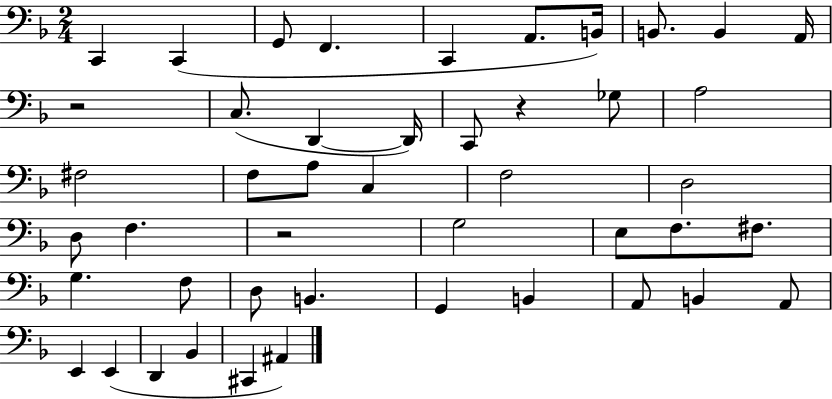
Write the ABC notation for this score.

X:1
T:
M:2/4
L:1/8
K:F clef=bass
C,,2 (C,,2 | G,, F,,3 | C,,2 A,,3/2 =B,,/2) | =B,,3/2 =B,,2 A,,/2 |
z4 | (C,3/2 D,,2- D,,/2) | C,, z2 _G, | A,4 |
^F,4 | F, A, C,2 | F,4 | D,4 |
D, F,3 | z4 | G,4 | E, F,3/2 ^F,3/2 |
G,3 F, | D, =B,,3 | G,,2 =B,,2 | A,, =B,,2 A,, |
E,,2 (E,,2 | D,,2 B,,2 | ^C,,2 ^A,,2) |]